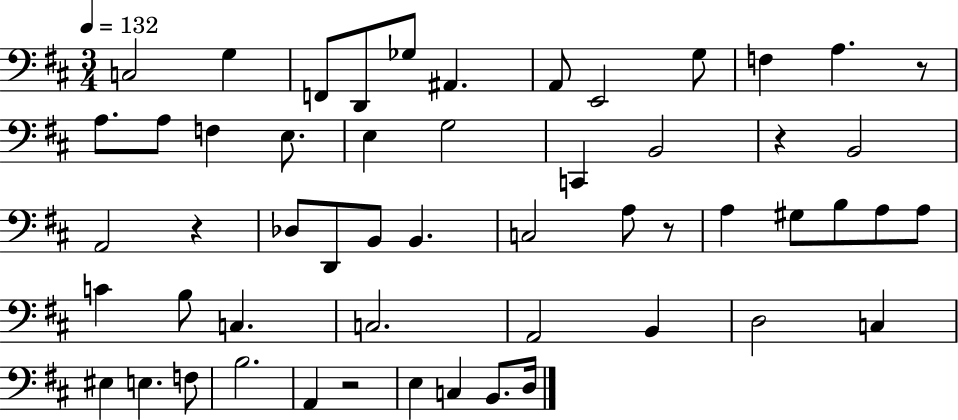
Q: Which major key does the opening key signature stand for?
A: D major